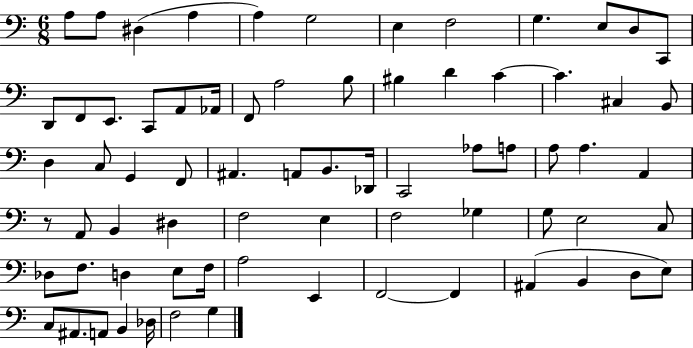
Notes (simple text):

A3/e A3/e D#3/q A3/q A3/q G3/h E3/q F3/h G3/q. E3/e D3/e C2/e D2/e F2/e E2/e. C2/e A2/e Ab2/s F2/e A3/h B3/e B#3/q D4/q C4/q C4/q. C#3/q B2/e D3/q C3/e G2/q F2/e A#2/q. A2/e B2/e. Db2/s C2/h Ab3/e A3/e A3/e A3/q. A2/q R/e A2/e B2/q D#3/q F3/h E3/q F3/h Gb3/q G3/e E3/h C3/e Db3/e F3/e. D3/q E3/e F3/s A3/h E2/q F2/h F2/q A#2/q B2/q D3/e E3/e C3/e A#2/e. A2/e B2/q Db3/s F3/h G3/q